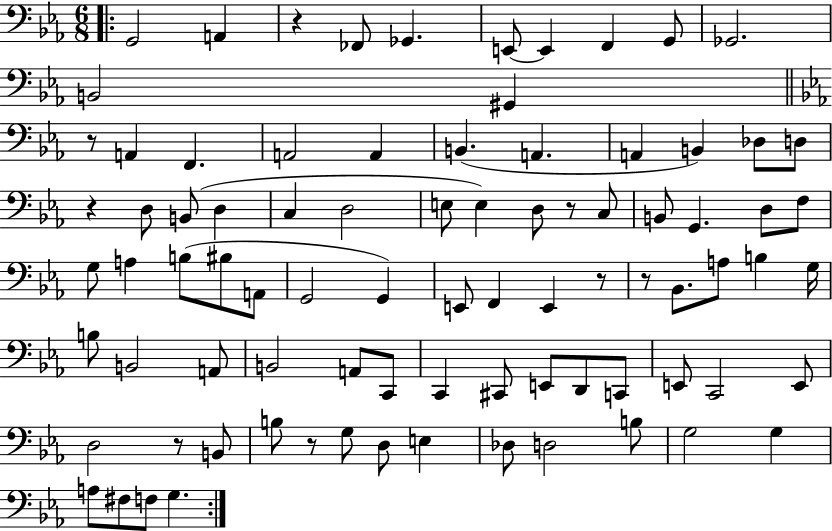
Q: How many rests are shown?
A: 8